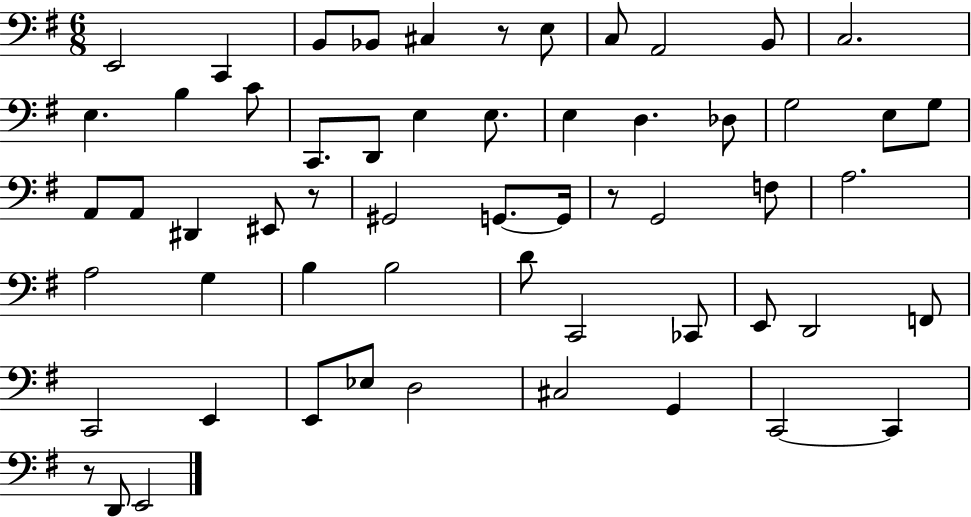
X:1
T:
M:6/8
L:1/8
K:G clef=bass
E,,4 C,,2 | B,, _B,, ^C,2 z E, | C, A,,4 B,, | C,6 |
E,3 B,2 C | C,,3/2 D,, E,2 E,3/2 | E,2 D,3 _D, | G,4 E, G, |
A,, A,, ^D,,2 ^E,, z | ^G,,4 =G,,3/2- =G,,/2 | z G,,4 =F, | A,6 |
A,4 G,2 | B,2 B,4 | D C,,4 _C,, | E,, D,,4 =F,, |
C,,4 E,,2 | E,, _E, D,4 | ^C,4 G,,2 | C,,4- C,,2 |
z D,, E,,4 |]